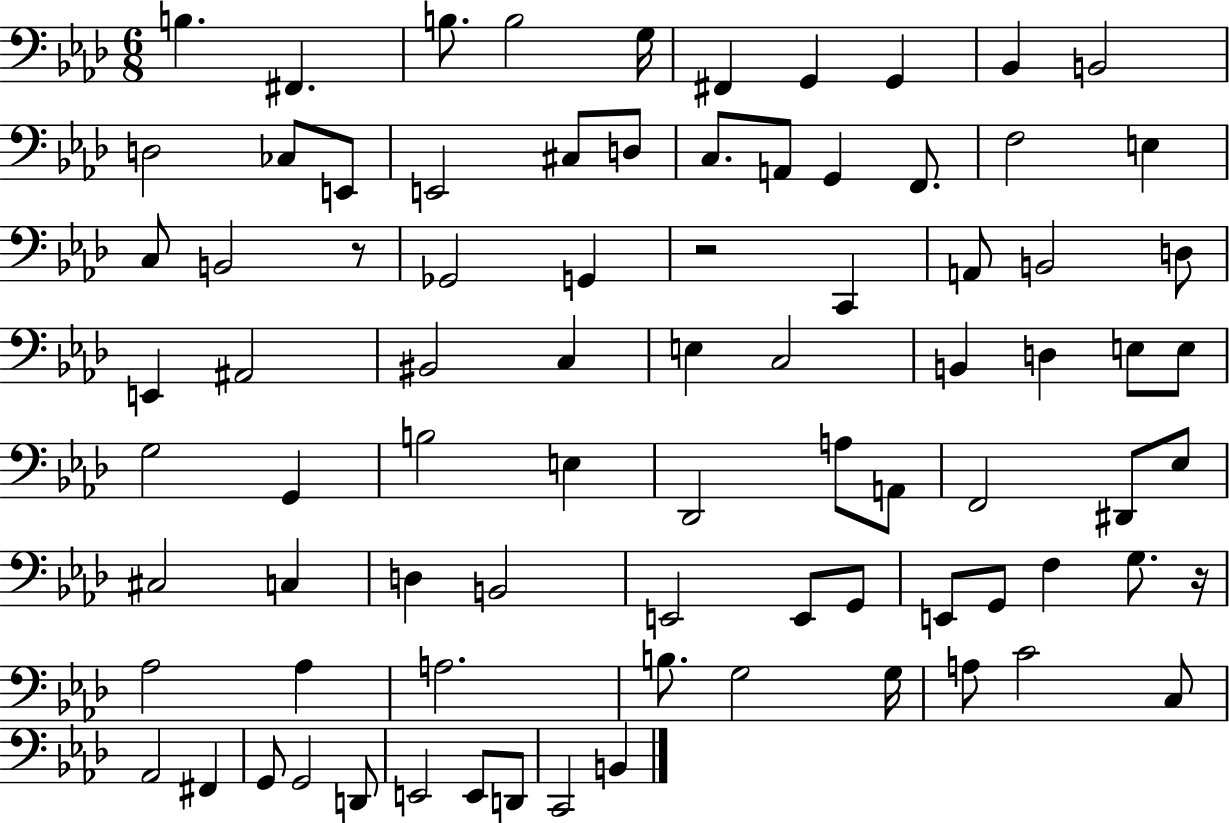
X:1
T:
M:6/8
L:1/8
K:Ab clef=bass
=B,3 ^F,,3 | =B,3/2 =B,4 G,/2 | ^F,,2 G,,2 G,,2 | B,,2 =B,,4 |
=D,4 _C, =E,, | =E,,4 ^C, =D, | C,3/2 =A,, G,,2 F,,3/2 | F,4 =E,2 |
C, =B,,4 z | _G,,4 =G,,2 | z4 C,,2 | =A,, =B,,4 =D, |
=E,,2 ^A,,4 | ^B,,4 C,2 | =E,2 C,4 | =B,,2 =D,2 =E, =E, |
G,4 G,,2 | =B,4 =E,2 | D,,4 =A, =A,, | F,,4 ^D,, E, |
^C,4 =C,2 | =D,2 =B,,4 | =E,,4 =E,, G,, | =E,, G,, F,2 G,3/2 z/2 |
A,4 A,2 | =A,6 | =B,3/2 G,4 G,/2 | =A, C4 C, |
A,,4 ^F,,2 | G,, G,,4 =D,, | =E,,4 =E,, =D,, | C,,4 =B,,2 |]